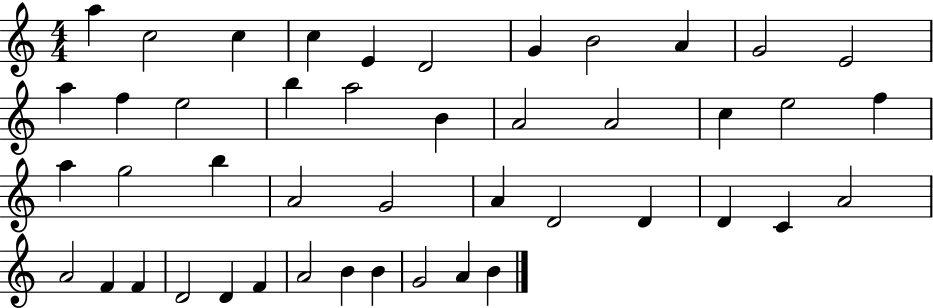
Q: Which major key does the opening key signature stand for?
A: C major